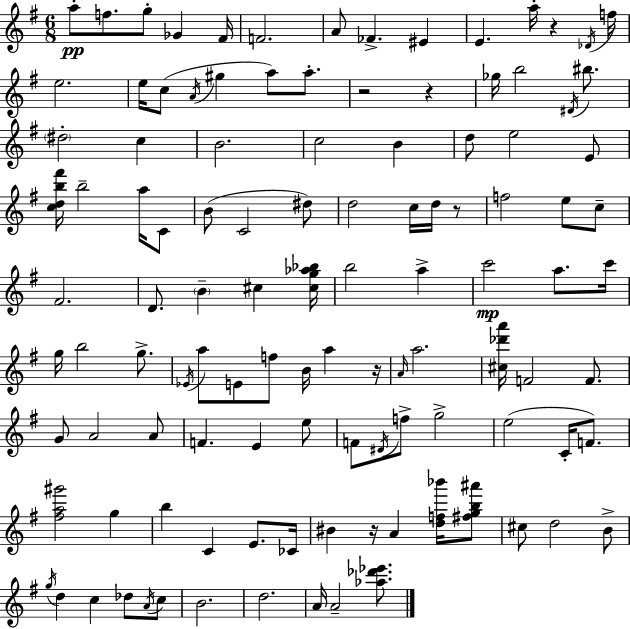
X:1
T:
M:6/8
L:1/8
K:Em
!pp!.a =f3/2 .g _G2 ^F/2 | =F6 | A !accent!_F3 ^E2 | E3 .a/2 z2 {/_D/2} =f/2 |
e6 | e/2 (c {/A/2} ^g2 a) .a3/2 | z4 z2 | _g/2 b4 {/^D/2} ^b3/2 |
.^d4 c2 | B6 | c4 B2 | d e4 E |
[cdbf']/2 !tenuto!b4 a/2 C | (B C4 ^d) | d4 c/2 d/2 z | =f4 e !tenuto!c |
F6 | D3/2 !tenuto!B2 ^c2 [^cg_a_b]/2 | b4 !accent!a2 | !mp!c'4 a3/2 c'/2 |
g/2 b4 !accent!g3/2 | {/_E/2} a =E =f B/2 a2 z/2 | {A/2} a6 | [^c_d'a']/2 =F4 =F3/2 |
G A4 A | =F3 E2 e | =F {/^D/2} !accent!=f !accent!g4 | (e4 .C/2 =F3/2) |
[fa^g']4 =g2 | b2 C2 E3/2 _C/2 | ^B2 z/2 A2 [d=f_b']/2 [^fg=b^a'] | ^c d4 !accent!B |
{/g/2} d2 c2 _d {/A/2} c | B6 | d6 | A/2 !tenuto!A4 [_a_d'_e']3/2 |]